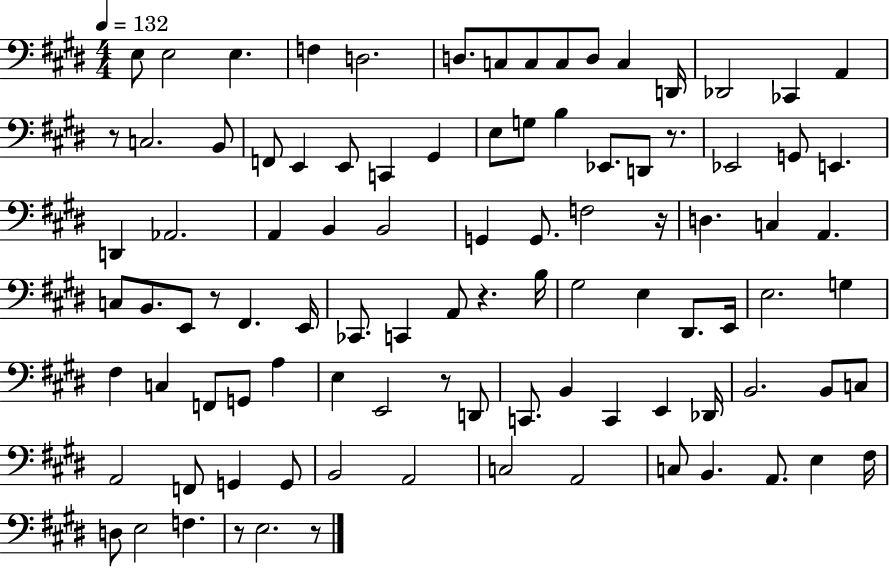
X:1
T:
M:4/4
L:1/8
Q:1/4=132
K:E clef=bass
E, E,4 E,3 | =F,2 =D,6 | =D,3/2 =C, =C, =C, =D, =C,2 =D,,/2 | _D,,4 _C,,2 A,,2 |
z =C,6 B,, | =F,, E,,2 E,, =C,,2 G,,2 | E, =G, B,2 _E,,3/2 =D,, z3/2 | _E,,4 =G,, =E,,3 |
=D,,2 _A,,6 | A,,2 B,,2 B,,4 | =G,,2 =G,,3/2 =F,4 z/2 | =D,3 =C,2 A,,3 |
=C, B,,3/2 E,, z F,,3 E,,/2 | _C,,3/2 =C,,2 A,, z3 B,/2 | G,4 E,2 D,,3/2 E,,/2 | E,6 =G,2 |
F,2 =C,2 =F,, =G,, A,2 | E,2 E,,4 z =D,, | =C,,3/2 B,,2 =C,,2 E,,2 _D,,/2 | B,,6 B,, =C, |
A,,4 =F,, =G,,2 =G,, | B,,4 A,,4 | =C,4 A,,4 | =C, B,,3 A,,3/2 E,2 F,/2 |
=D, E,4 =F,3 | z E,6 z |]